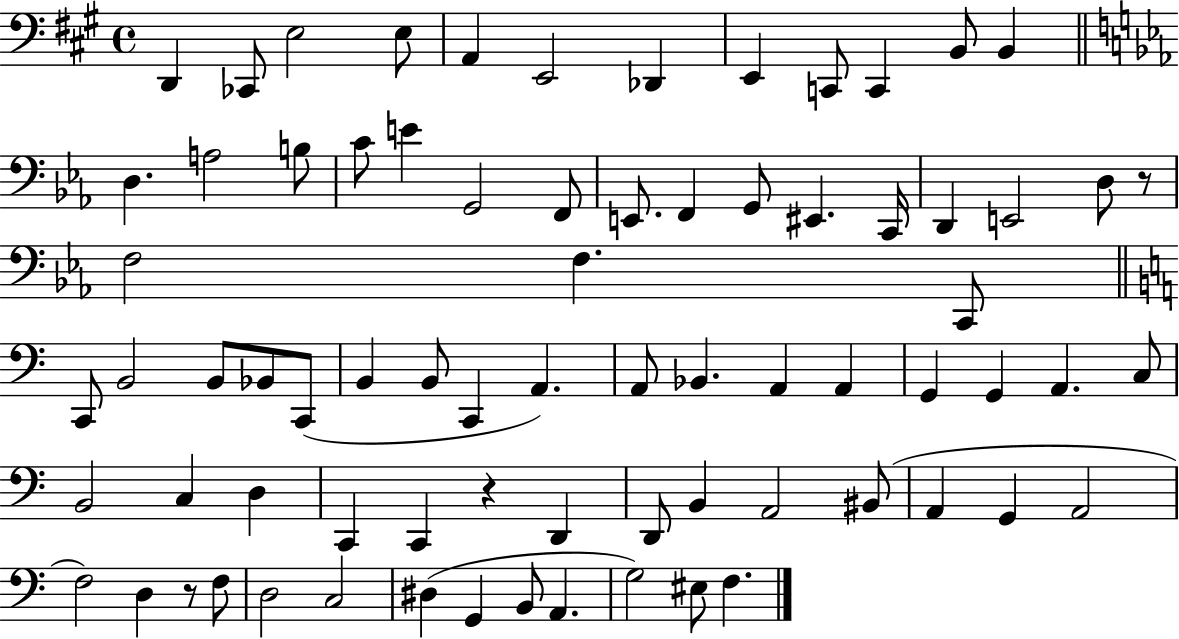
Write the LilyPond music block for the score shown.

{
  \clef bass
  \time 4/4
  \defaultTimeSignature
  \key a \major
  d,4 ces,8 e2 e8 | a,4 e,2 des,4 | e,4 c,8 c,4 b,8 b,4 | \bar "||" \break \key ees \major d4. a2 b8 | c'8 e'4 g,2 f,8 | e,8. f,4 g,8 eis,4. c,16 | d,4 e,2 d8 r8 | \break f2 f4. c,8 | \bar "||" \break \key c \major c,8 b,2 b,8 bes,8 c,8( | b,4 b,8 c,4 a,4.) | a,8 bes,4. a,4 a,4 | g,4 g,4 a,4. c8 | \break b,2 c4 d4 | c,4 c,4 r4 d,4 | d,8 b,4 a,2 bis,8( | a,4 g,4 a,2 | \break f2) d4 r8 f8 | d2 c2 | dis4( g,4 b,8 a,4. | g2) eis8 f4. | \break \bar "|."
}